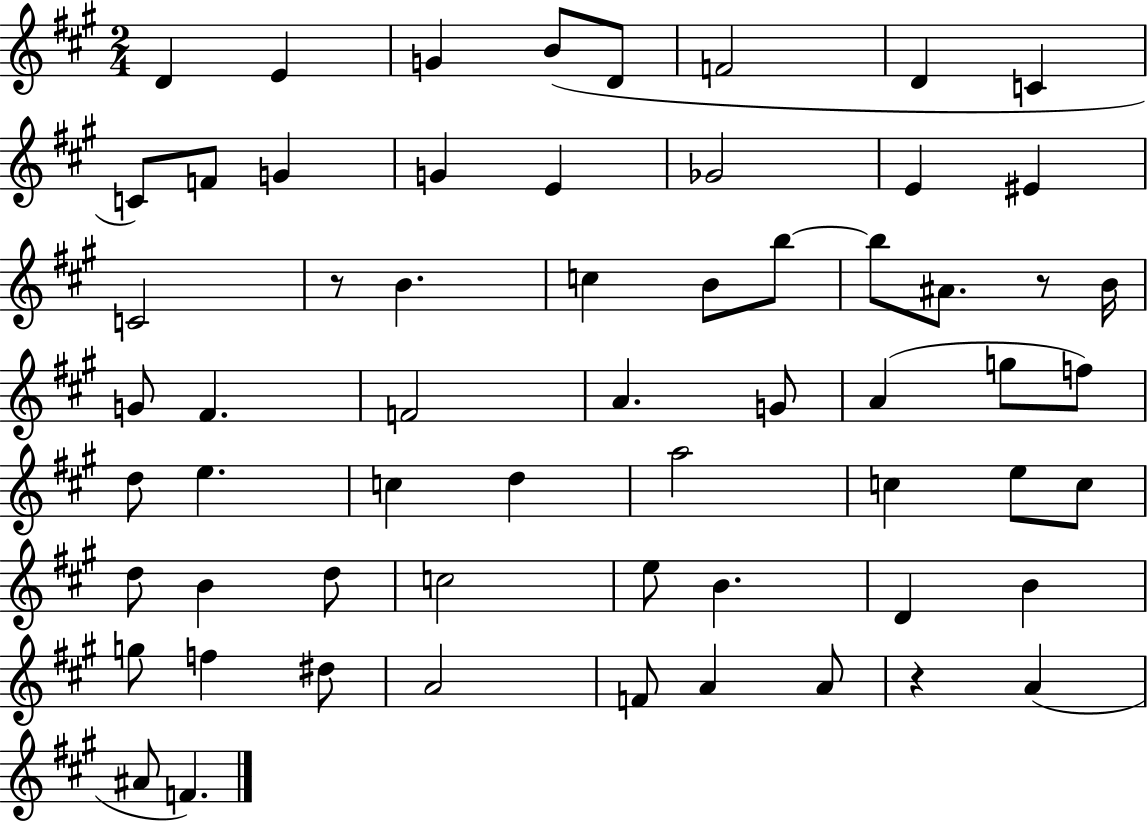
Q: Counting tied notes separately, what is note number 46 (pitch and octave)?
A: B4